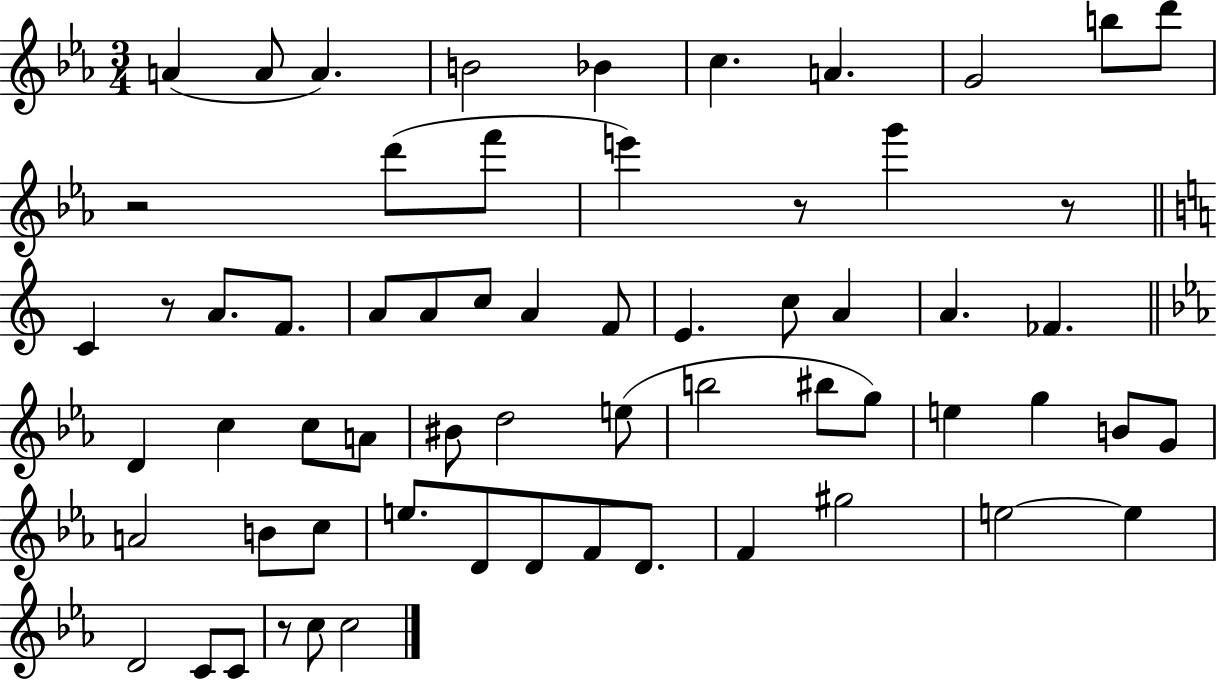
X:1
T:
M:3/4
L:1/8
K:Eb
(=A2 =A =A3) | =B4 _B2 | c3 =A3 | G4 =b d' |
z4 (d' f' | =e'2) z g'2 z ||
K:Am
C2 z A3/2 F3/2 | A A c A2 F | E3 c A2 | A3 _F3 ||
K:Eb
D2 c2 c =A | ^B d4 (=e | =b4 ^b g) | =e2 g2 =B G |
=A4 =B c | =e3/2 D D F D3/2 | F2 ^g4 | =e4- =e2 |
D4 C C | z c c4 |]